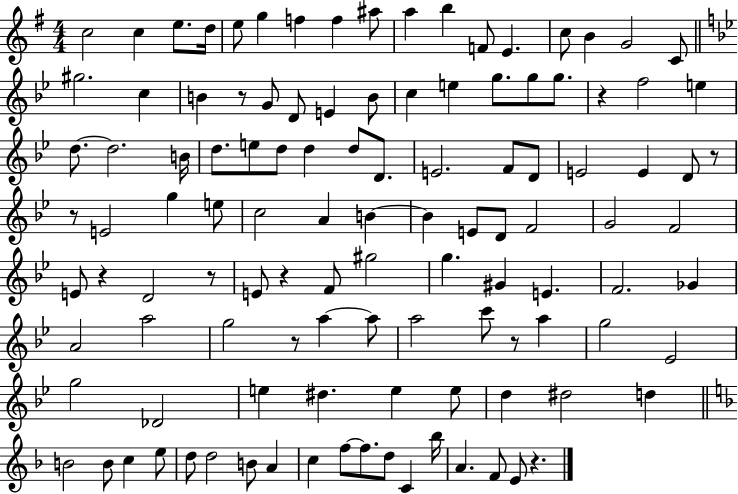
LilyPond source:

{
  \clef treble
  \numericTimeSignature
  \time 4/4
  \key g \major
  c''2 c''4 e''8. d''16 | e''8 g''4 f''4 f''4 ais''8 | a''4 b''4 f'8 e'4. | c''8 b'4 g'2 c'8 | \break \bar "||" \break \key bes \major gis''2. c''4 | b'4 r8 g'8 d'8 e'4 b'8 | c''4 e''4 g''8. g''8 g''8. | r4 f''2 e''4 | \break d''8.~ d''2. b'16 | d''8. e''8 d''8 d''4 d''8 d'8. | e'2. f'8 d'8 | e'2 e'4 d'8 r8 | \break r8 e'2 g''4 e''8 | c''2 a'4 b'4~ | b'4 e'8 d'8 f'2 | g'2 f'2 | \break e'8 r4 d'2 r8 | e'8 r4 f'8 gis''2 | g''4. gis'4 e'4. | f'2. ges'4 | \break a'2 a''2 | g''2 r8 a''4~ a''8 | a''2 c'''8 r8 a''4 | g''2 ees'2 | \break g''2 des'2 | e''4 dis''4. e''4 e''8 | d''4 dis''2 d''4 | \bar "||" \break \key f \major b'2 b'8 c''4 e''8 | d''8 d''2 b'8 a'4 | c''4 f''8~ f''8. d''8 c'4 bes''16 | a'4. f'8 e'8 r4. | \break \bar "|."
}